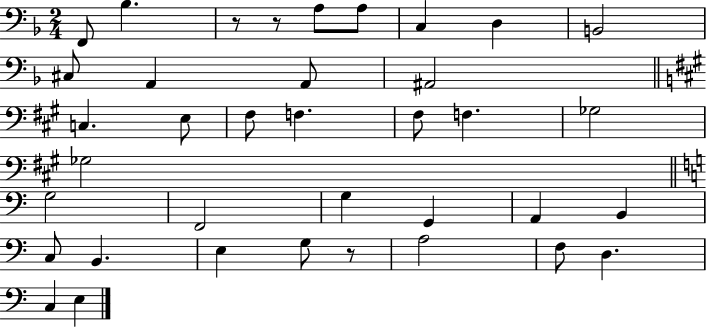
X:1
T:
M:2/4
L:1/8
K:F clef=bass
F,, B,3 | z z A, A, | C,2 D,2 | =B,,4 |
^C, A,,2 A,, | ^A,,4 ||
K:A clef=bass
=C,3 E, | F, =F,3 | F, =F,3 | _G,4 |
_G,4 ||
K:Am clef=bass
G,4 | F,,4 | G,2 G,,2 | A,,2 B,,2 |
C, B,,3 | E,2 G, z | A,4 | F, D,3 |
C,2 E,2 |]